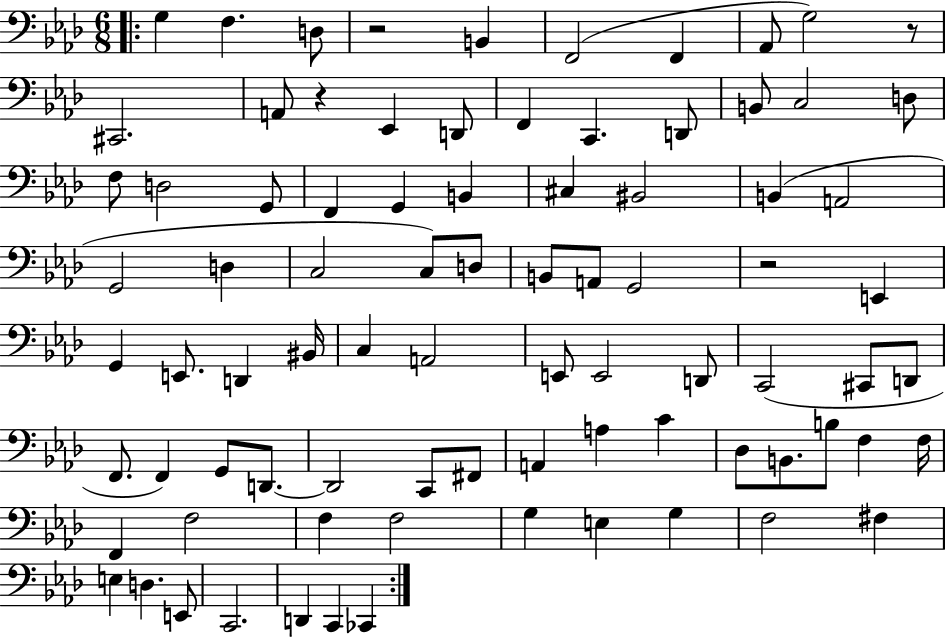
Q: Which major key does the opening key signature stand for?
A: Ab major